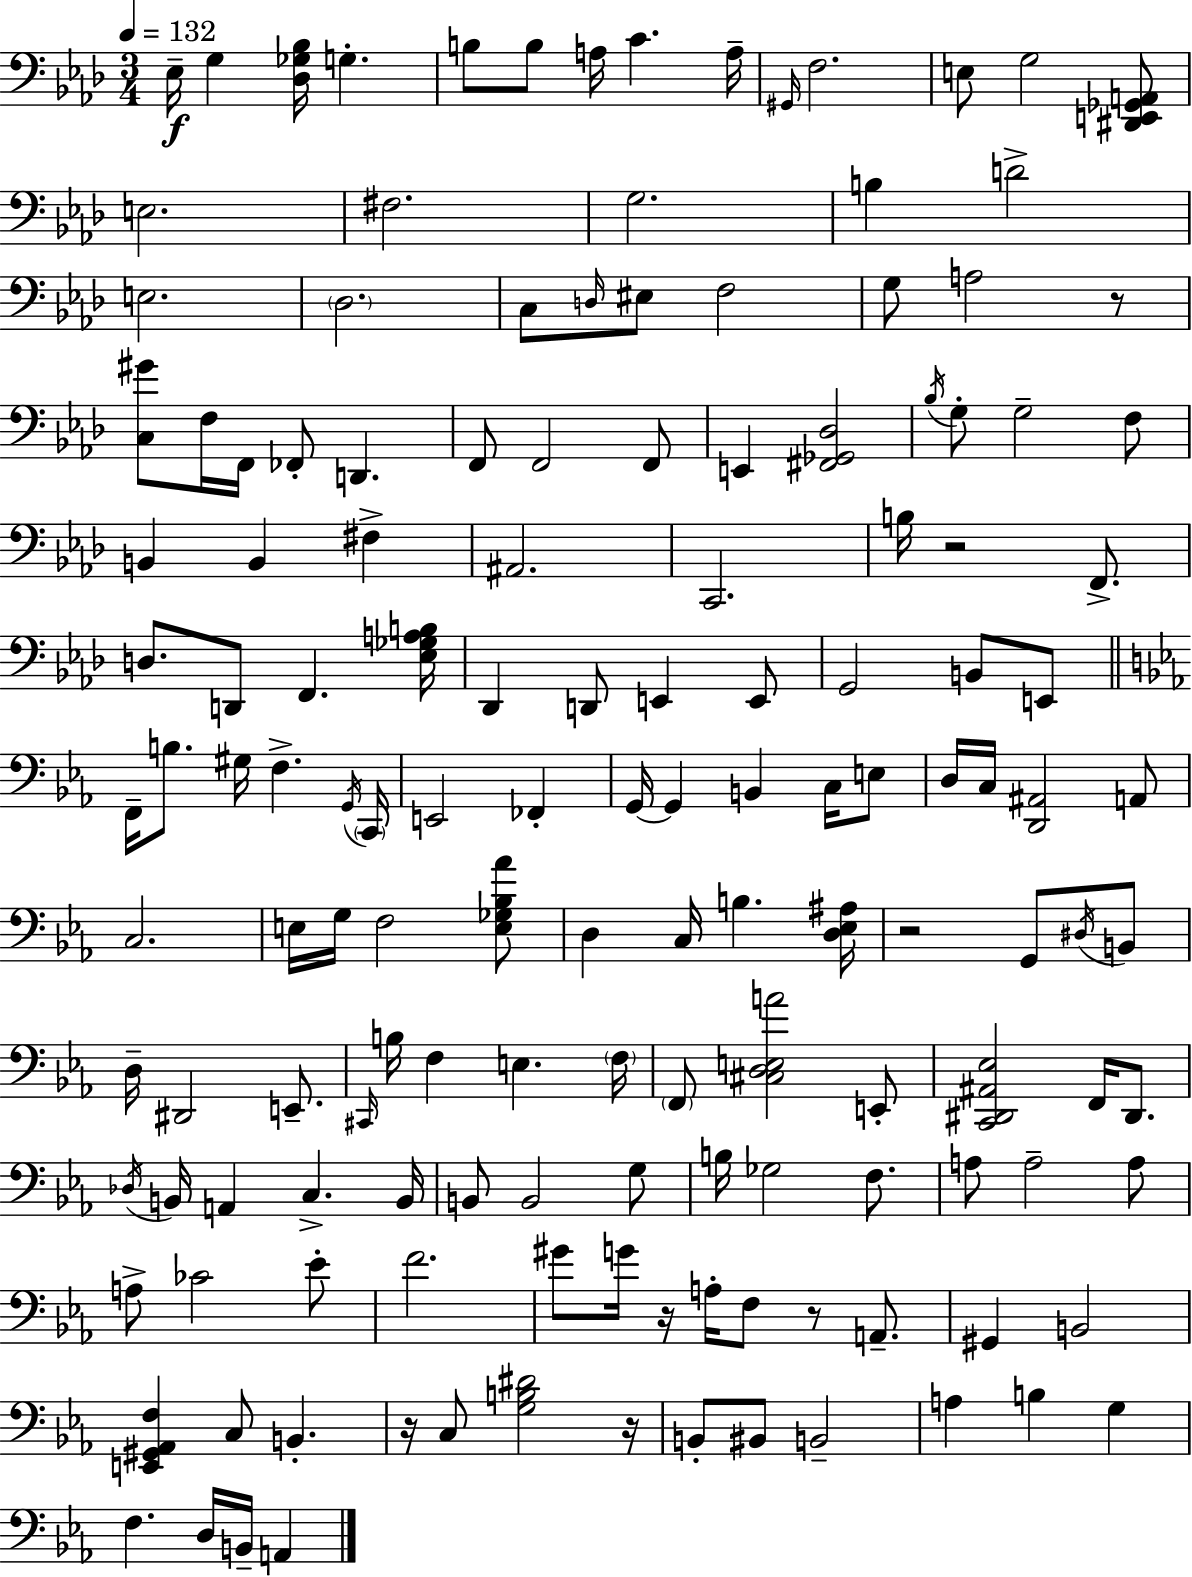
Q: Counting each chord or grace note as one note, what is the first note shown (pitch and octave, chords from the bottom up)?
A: Eb3